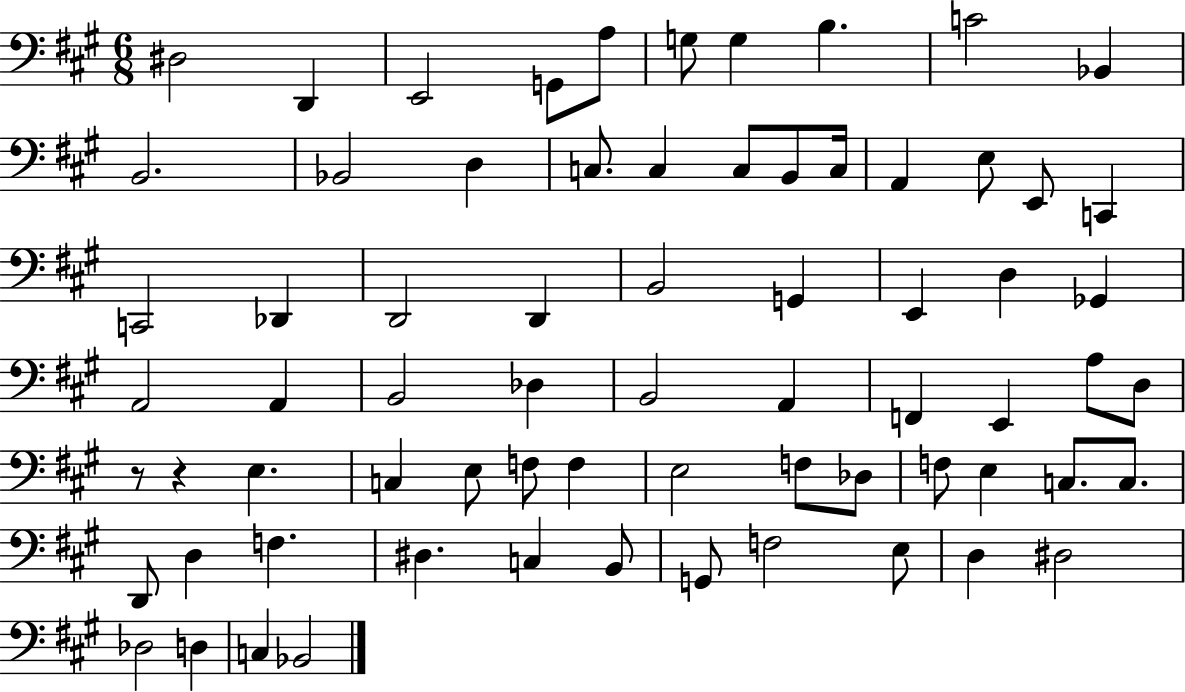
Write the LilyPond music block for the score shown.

{
  \clef bass
  \numericTimeSignature
  \time 6/8
  \key a \major
  dis2 d,4 | e,2 g,8 a8 | g8 g4 b4. | c'2 bes,4 | \break b,2. | bes,2 d4 | c8. c4 c8 b,8 c16 | a,4 e8 e,8 c,4 | \break c,2 des,4 | d,2 d,4 | b,2 g,4 | e,4 d4 ges,4 | \break a,2 a,4 | b,2 des4 | b,2 a,4 | f,4 e,4 a8 d8 | \break r8 r4 e4. | c4 e8 f8 f4 | e2 f8 des8 | f8 e4 c8. c8. | \break d,8 d4 f4. | dis4. c4 b,8 | g,8 f2 e8 | d4 dis2 | \break des2 d4 | c4 bes,2 | \bar "|."
}